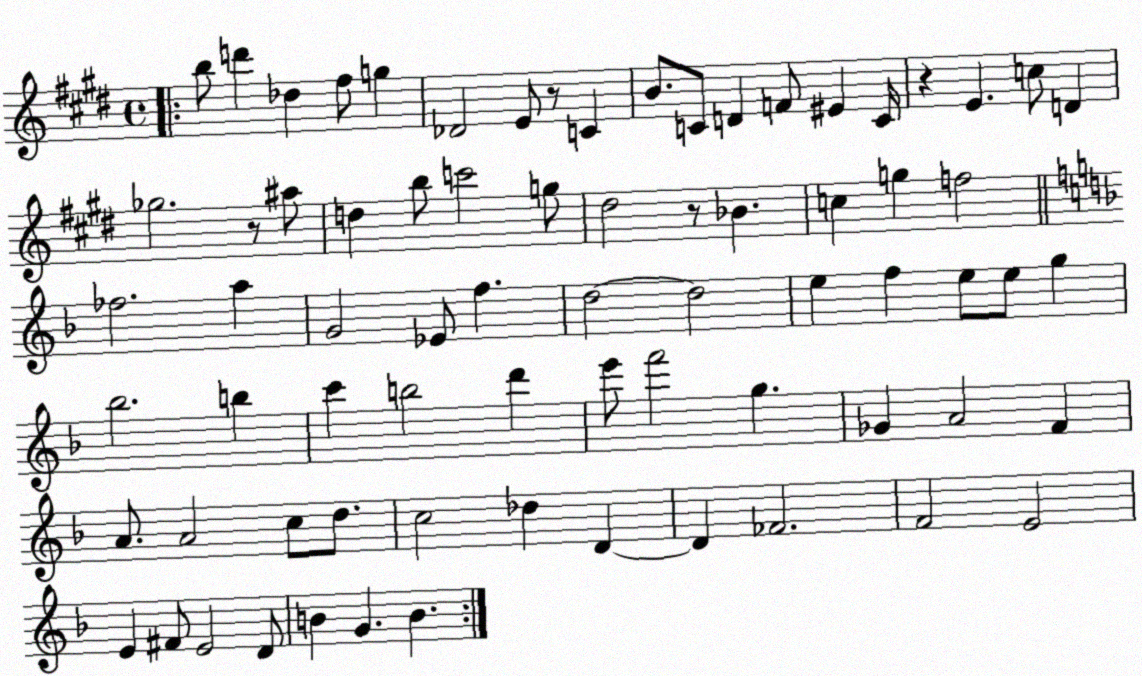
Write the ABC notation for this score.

X:1
T:
M:C
L:1/8
K:E
|: b =d'2 _d2 f =g2 | _D4 E z =C2 | B3/2 =C =D2 =F ^E2 =C/2 | z2 E3 =c =D2 |
_g6 z ^a | =d2 b =c'4 =g | d4 z _B3 | =c2 =g2 =f4 ||
K:Dm
_f6 a2 | G4 _E f3 | d4- d4 | e2 f2 e e g2 |
b6 =b2 | c'2 =b4 d'2 | e' f'4 g3 | _G2 A4 F2 |
A3/2 A4 c d3/2 | c4 _d2 =D2- | D2 _F6 | F4 E4 |
E2 ^F E4 D | =B2 G3 =B3 :|